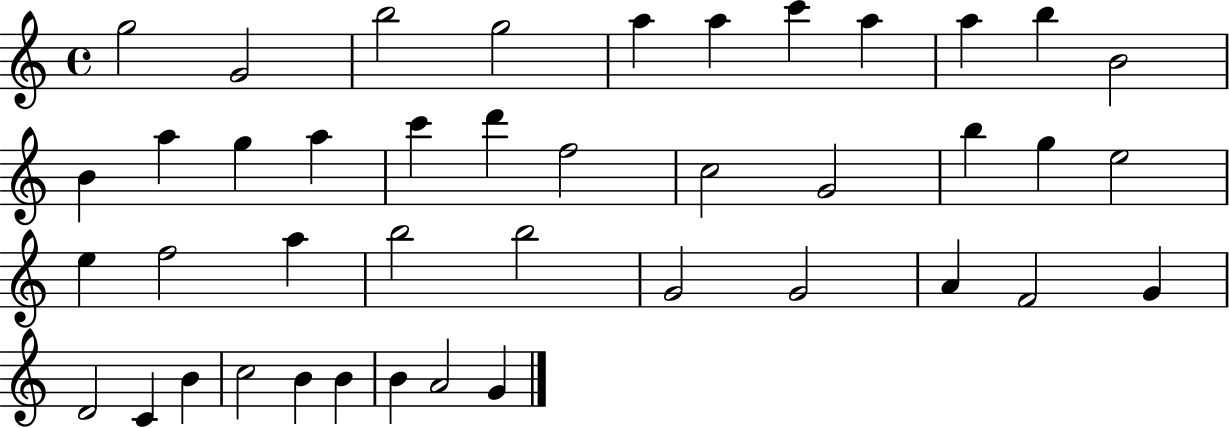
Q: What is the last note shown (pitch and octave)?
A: G4